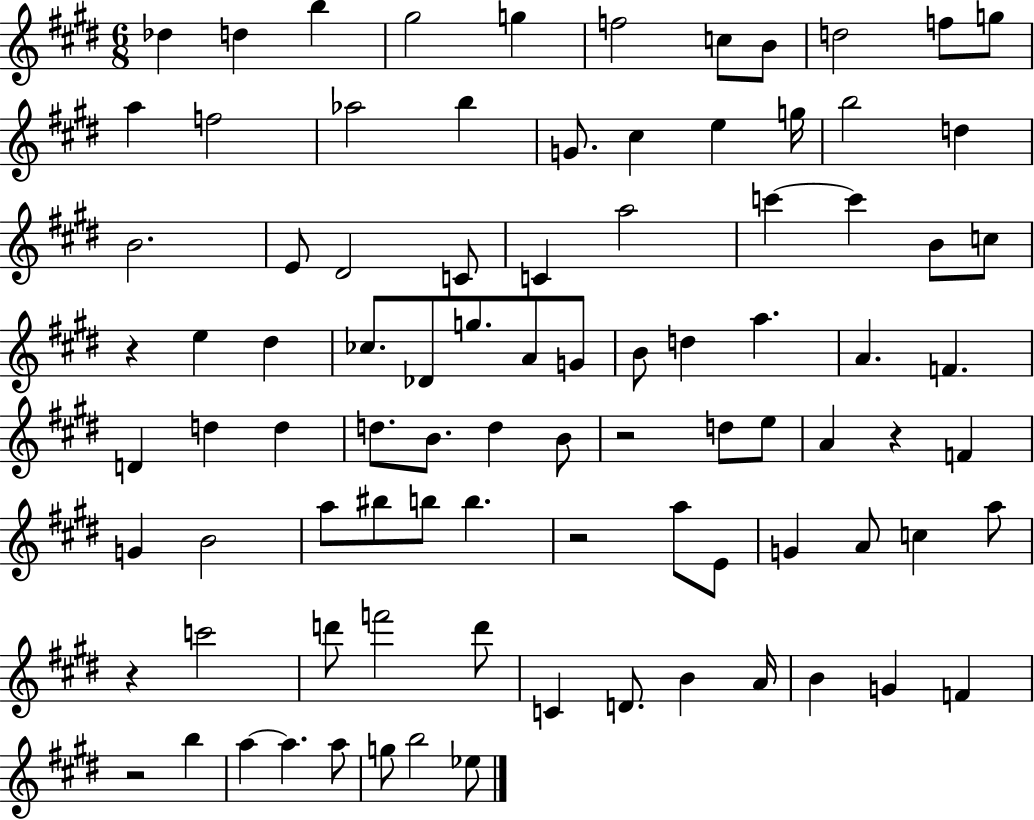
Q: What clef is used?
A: treble